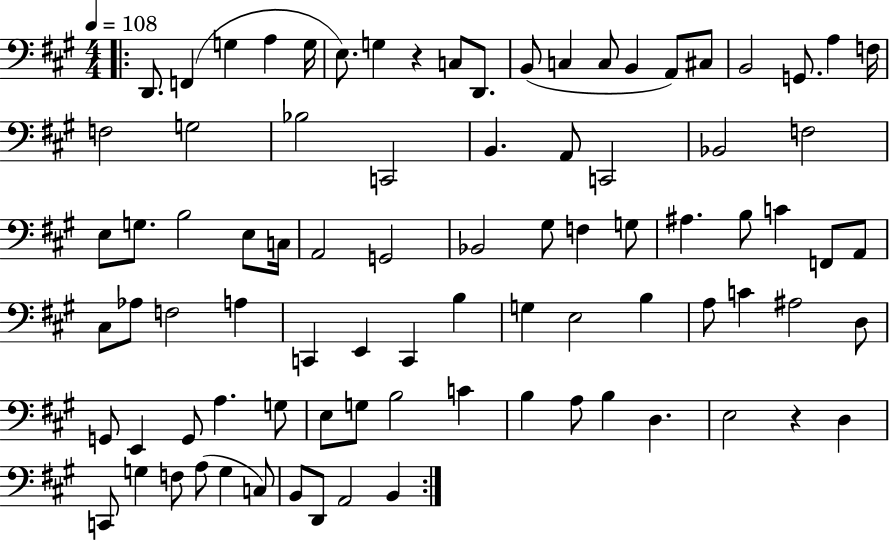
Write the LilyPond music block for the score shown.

{
  \clef bass
  \numericTimeSignature
  \time 4/4
  \key a \major
  \tempo 4 = 108
  \repeat volta 2 { \bar ".|:" d,8. f,4( g4 a4 g16 | e8.) g4 r4 c8 d,8. | b,8( c4 c8 b,4 a,8) cis8 | b,2 g,8. a4 f16 | \break f2 g2 | bes2 c,2 | b,4. a,8 c,2 | bes,2 f2 | \break e8 g8. b2 e8 c16 | a,2 g,2 | bes,2 gis8 f4 g8 | ais4. b8 c'4 f,8 a,8 | \break cis8 aes8 f2 a4 | c,4 e,4 c,4 b4 | g4 e2 b4 | a8 c'4 ais2 d8 | \break g,8 e,4 g,8 a4. g8 | e8 g8 b2 c'4 | b4 a8 b4 d4. | e2 r4 d4 | \break c,8 g4 f8 a8( g4 c8) | b,8 d,8 a,2 b,4 | }
}